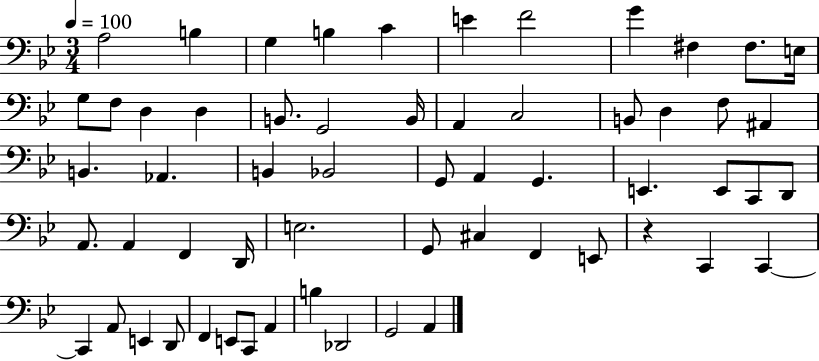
{
  \clef bass
  \numericTimeSignature
  \time 3/4
  \key bes \major
  \tempo 4 = 100
  a2 b4 | g4 b4 c'4 | e'4 f'2 | g'4 fis4 fis8. e16 | \break g8 f8 d4 d4 | b,8. g,2 b,16 | a,4 c2 | b,8 d4 f8 ais,4 | \break b,4. aes,4. | b,4 bes,2 | g,8 a,4 g,4. | e,4. e,8 c,8 d,8 | \break a,8. a,4 f,4 d,16 | e2. | g,8 cis4 f,4 e,8 | r4 c,4 c,4~ | \break c,4 a,8 e,4 d,8 | f,4 e,8 c,8 a,4 | b4 des,2 | g,2 a,4 | \break \bar "|."
}